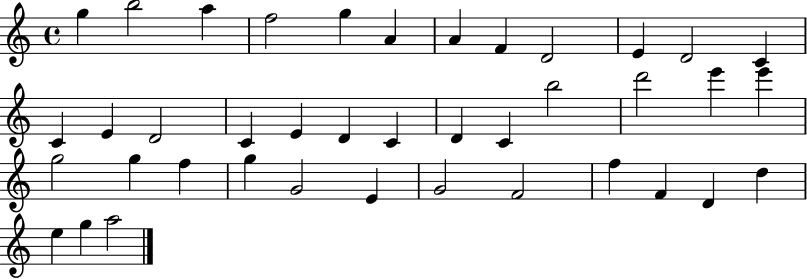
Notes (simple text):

G5/q B5/h A5/q F5/h G5/q A4/q A4/q F4/q D4/h E4/q D4/h C4/q C4/q E4/q D4/h C4/q E4/q D4/q C4/q D4/q C4/q B5/h D6/h E6/q E6/q G5/h G5/q F5/q G5/q G4/h E4/q G4/h F4/h F5/q F4/q D4/q D5/q E5/q G5/q A5/h